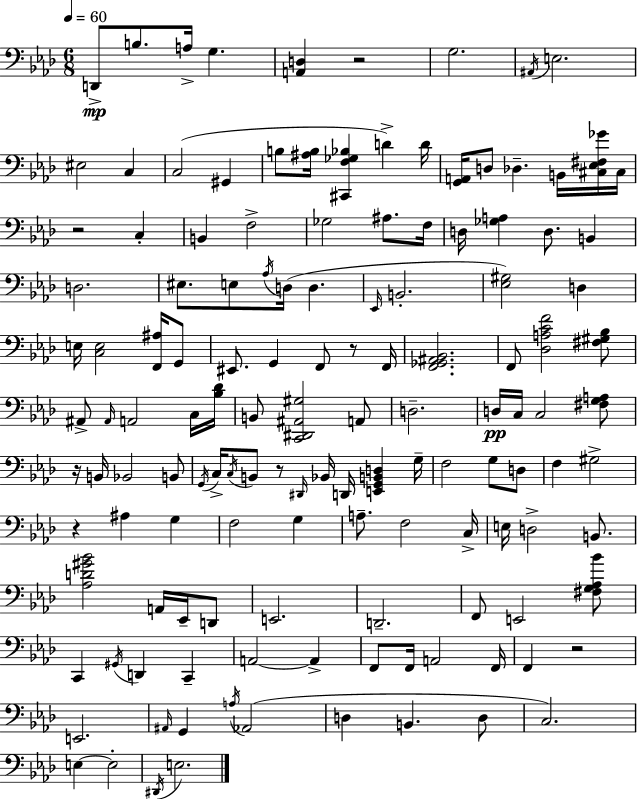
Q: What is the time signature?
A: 6/8